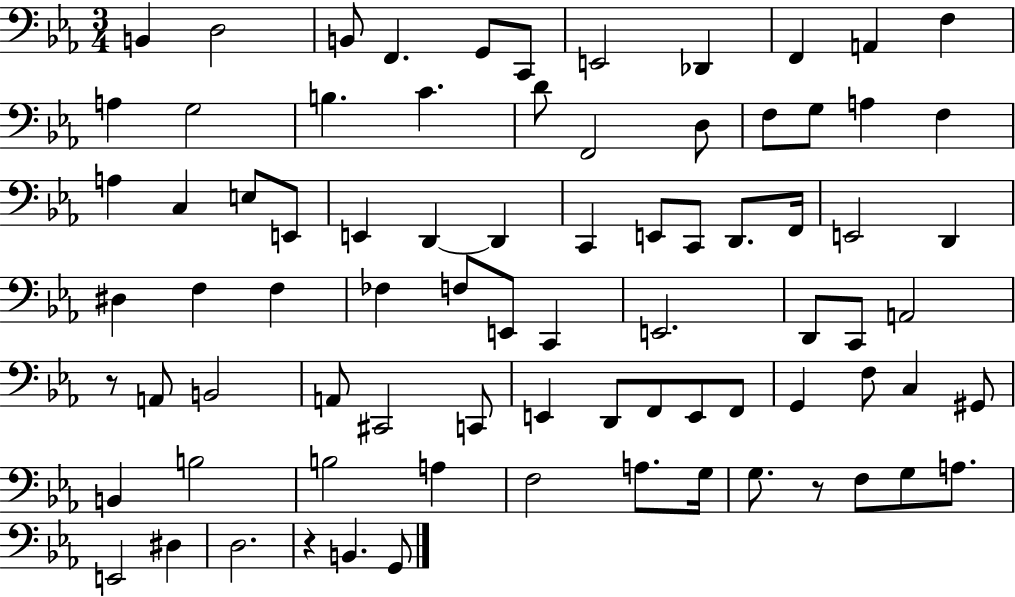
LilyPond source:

{
  \clef bass
  \numericTimeSignature
  \time 3/4
  \key ees \major
  b,4 d2 | b,8 f,4. g,8 c,8 | e,2 des,4 | f,4 a,4 f4 | \break a4 g2 | b4. c'4. | d'8 f,2 d8 | f8 g8 a4 f4 | \break a4 c4 e8 e,8 | e,4 d,4~ d,4 | c,4 e,8 c,8 d,8. f,16 | e,2 d,4 | \break dis4 f4 f4 | fes4 f8 e,8 c,4 | e,2. | d,8 c,8 a,2 | \break r8 a,8 b,2 | a,8 cis,2 c,8 | e,4 d,8 f,8 e,8 f,8 | g,4 f8 c4 gis,8 | \break b,4 b2 | b2 a4 | f2 a8. g16 | g8. r8 f8 g8 a8. | \break e,2 dis4 | d2. | r4 b,4. g,8 | \bar "|."
}